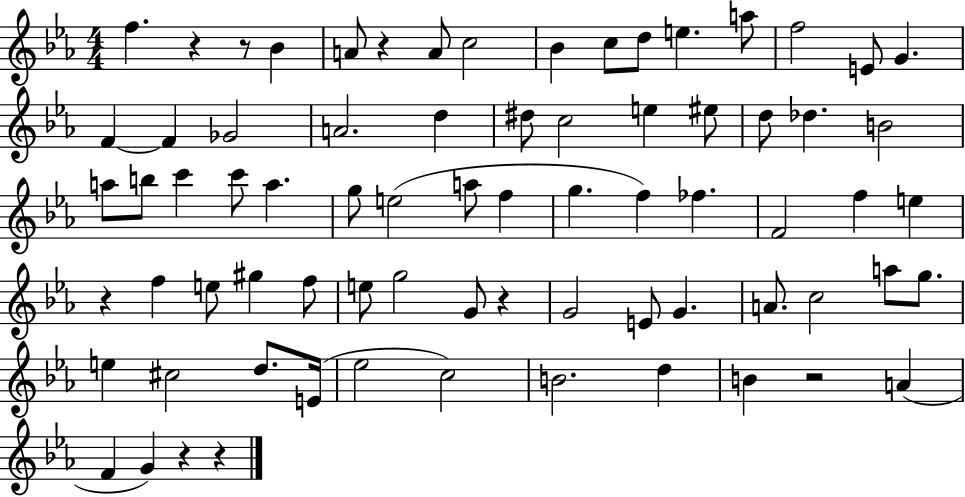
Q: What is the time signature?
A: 4/4